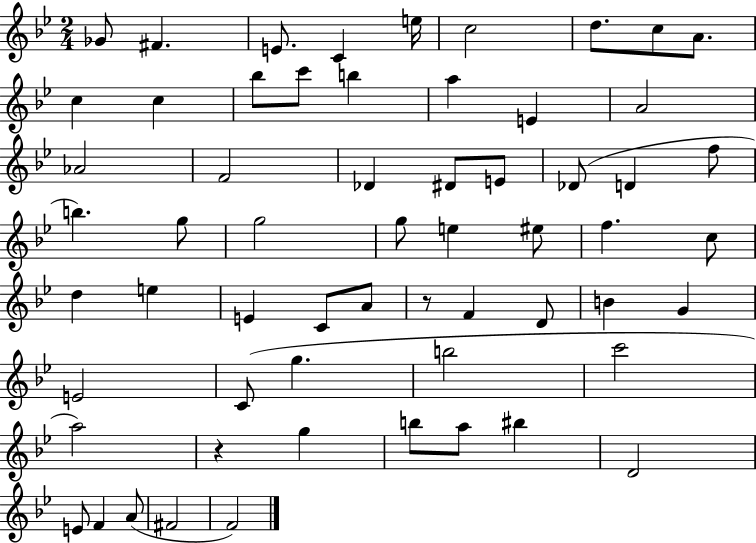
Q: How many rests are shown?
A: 2